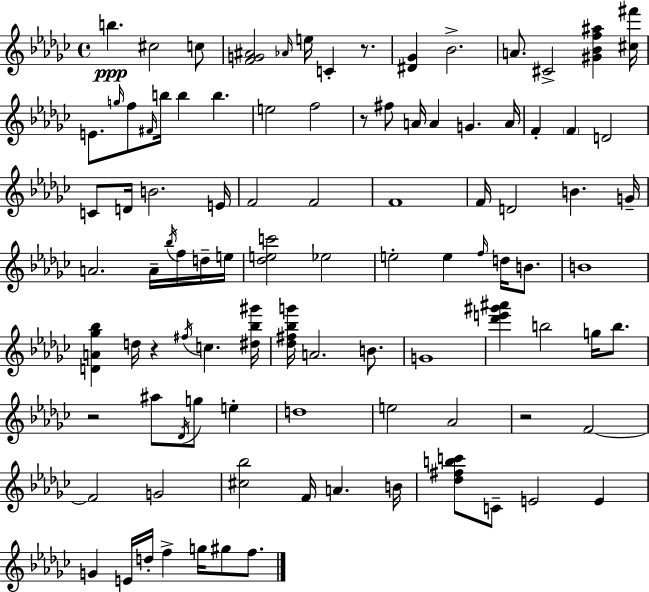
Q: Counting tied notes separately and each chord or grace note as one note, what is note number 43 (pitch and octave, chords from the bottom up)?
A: A4